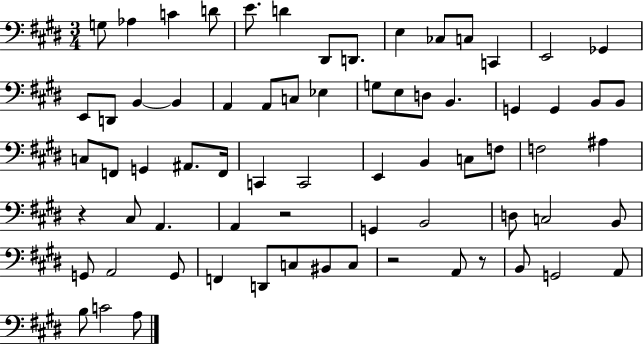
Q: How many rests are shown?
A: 4